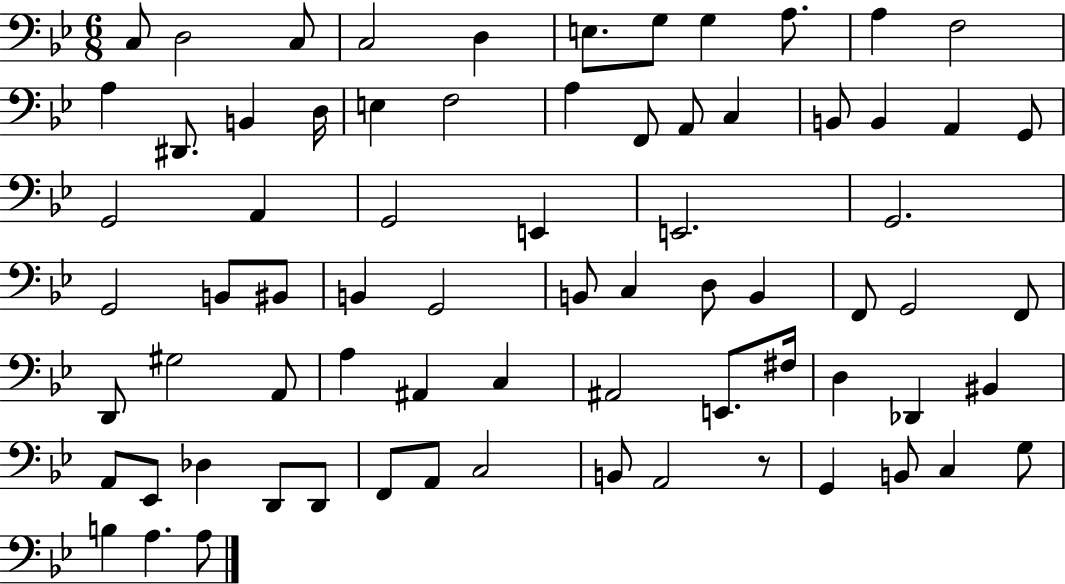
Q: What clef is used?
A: bass